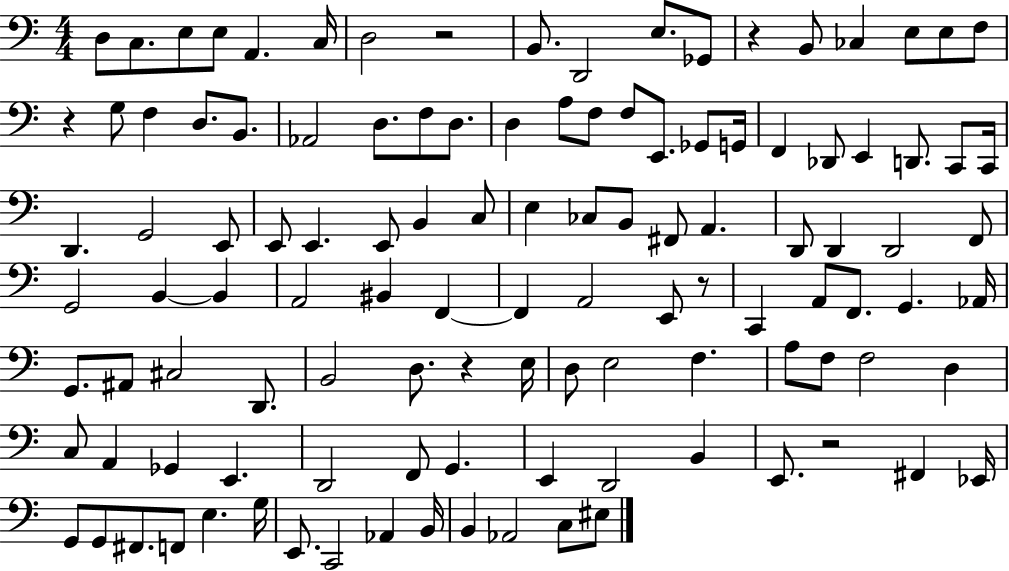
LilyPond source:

{
  \clef bass
  \numericTimeSignature
  \time 4/4
  \key c \major
  d8 c8. e8 e8 a,4. c16 | d2 r2 | b,8. d,2 e8. ges,8 | r4 b,8 ces4 e8 e8 f8 | \break r4 g8 f4 d8. b,8. | aes,2 d8. f8 d8. | d4 a8 f8 f8 e,8. ges,8 g,16 | f,4 des,8 e,4 d,8. c,8 c,16 | \break d,4. g,2 e,8 | e,8 e,4. e,8 b,4 c8 | e4 ces8 b,8 fis,8 a,4. | d,8 d,4 d,2 f,8 | \break g,2 b,4~ b,4 | a,2 bis,4 f,4~ | f,4 a,2 e,8 r8 | c,4 a,8 f,8. g,4. aes,16 | \break g,8. ais,8 cis2 d,8. | b,2 d8. r4 e16 | d8 e2 f4. | a8 f8 f2 d4 | \break c8 a,4 ges,4 e,4. | d,2 f,8 g,4. | e,4 d,2 b,4 | e,8. r2 fis,4 ees,16 | \break g,8 g,8 fis,8. f,8 e4. g16 | e,8. c,2 aes,4 b,16 | b,4 aes,2 c8 eis8 | \bar "|."
}